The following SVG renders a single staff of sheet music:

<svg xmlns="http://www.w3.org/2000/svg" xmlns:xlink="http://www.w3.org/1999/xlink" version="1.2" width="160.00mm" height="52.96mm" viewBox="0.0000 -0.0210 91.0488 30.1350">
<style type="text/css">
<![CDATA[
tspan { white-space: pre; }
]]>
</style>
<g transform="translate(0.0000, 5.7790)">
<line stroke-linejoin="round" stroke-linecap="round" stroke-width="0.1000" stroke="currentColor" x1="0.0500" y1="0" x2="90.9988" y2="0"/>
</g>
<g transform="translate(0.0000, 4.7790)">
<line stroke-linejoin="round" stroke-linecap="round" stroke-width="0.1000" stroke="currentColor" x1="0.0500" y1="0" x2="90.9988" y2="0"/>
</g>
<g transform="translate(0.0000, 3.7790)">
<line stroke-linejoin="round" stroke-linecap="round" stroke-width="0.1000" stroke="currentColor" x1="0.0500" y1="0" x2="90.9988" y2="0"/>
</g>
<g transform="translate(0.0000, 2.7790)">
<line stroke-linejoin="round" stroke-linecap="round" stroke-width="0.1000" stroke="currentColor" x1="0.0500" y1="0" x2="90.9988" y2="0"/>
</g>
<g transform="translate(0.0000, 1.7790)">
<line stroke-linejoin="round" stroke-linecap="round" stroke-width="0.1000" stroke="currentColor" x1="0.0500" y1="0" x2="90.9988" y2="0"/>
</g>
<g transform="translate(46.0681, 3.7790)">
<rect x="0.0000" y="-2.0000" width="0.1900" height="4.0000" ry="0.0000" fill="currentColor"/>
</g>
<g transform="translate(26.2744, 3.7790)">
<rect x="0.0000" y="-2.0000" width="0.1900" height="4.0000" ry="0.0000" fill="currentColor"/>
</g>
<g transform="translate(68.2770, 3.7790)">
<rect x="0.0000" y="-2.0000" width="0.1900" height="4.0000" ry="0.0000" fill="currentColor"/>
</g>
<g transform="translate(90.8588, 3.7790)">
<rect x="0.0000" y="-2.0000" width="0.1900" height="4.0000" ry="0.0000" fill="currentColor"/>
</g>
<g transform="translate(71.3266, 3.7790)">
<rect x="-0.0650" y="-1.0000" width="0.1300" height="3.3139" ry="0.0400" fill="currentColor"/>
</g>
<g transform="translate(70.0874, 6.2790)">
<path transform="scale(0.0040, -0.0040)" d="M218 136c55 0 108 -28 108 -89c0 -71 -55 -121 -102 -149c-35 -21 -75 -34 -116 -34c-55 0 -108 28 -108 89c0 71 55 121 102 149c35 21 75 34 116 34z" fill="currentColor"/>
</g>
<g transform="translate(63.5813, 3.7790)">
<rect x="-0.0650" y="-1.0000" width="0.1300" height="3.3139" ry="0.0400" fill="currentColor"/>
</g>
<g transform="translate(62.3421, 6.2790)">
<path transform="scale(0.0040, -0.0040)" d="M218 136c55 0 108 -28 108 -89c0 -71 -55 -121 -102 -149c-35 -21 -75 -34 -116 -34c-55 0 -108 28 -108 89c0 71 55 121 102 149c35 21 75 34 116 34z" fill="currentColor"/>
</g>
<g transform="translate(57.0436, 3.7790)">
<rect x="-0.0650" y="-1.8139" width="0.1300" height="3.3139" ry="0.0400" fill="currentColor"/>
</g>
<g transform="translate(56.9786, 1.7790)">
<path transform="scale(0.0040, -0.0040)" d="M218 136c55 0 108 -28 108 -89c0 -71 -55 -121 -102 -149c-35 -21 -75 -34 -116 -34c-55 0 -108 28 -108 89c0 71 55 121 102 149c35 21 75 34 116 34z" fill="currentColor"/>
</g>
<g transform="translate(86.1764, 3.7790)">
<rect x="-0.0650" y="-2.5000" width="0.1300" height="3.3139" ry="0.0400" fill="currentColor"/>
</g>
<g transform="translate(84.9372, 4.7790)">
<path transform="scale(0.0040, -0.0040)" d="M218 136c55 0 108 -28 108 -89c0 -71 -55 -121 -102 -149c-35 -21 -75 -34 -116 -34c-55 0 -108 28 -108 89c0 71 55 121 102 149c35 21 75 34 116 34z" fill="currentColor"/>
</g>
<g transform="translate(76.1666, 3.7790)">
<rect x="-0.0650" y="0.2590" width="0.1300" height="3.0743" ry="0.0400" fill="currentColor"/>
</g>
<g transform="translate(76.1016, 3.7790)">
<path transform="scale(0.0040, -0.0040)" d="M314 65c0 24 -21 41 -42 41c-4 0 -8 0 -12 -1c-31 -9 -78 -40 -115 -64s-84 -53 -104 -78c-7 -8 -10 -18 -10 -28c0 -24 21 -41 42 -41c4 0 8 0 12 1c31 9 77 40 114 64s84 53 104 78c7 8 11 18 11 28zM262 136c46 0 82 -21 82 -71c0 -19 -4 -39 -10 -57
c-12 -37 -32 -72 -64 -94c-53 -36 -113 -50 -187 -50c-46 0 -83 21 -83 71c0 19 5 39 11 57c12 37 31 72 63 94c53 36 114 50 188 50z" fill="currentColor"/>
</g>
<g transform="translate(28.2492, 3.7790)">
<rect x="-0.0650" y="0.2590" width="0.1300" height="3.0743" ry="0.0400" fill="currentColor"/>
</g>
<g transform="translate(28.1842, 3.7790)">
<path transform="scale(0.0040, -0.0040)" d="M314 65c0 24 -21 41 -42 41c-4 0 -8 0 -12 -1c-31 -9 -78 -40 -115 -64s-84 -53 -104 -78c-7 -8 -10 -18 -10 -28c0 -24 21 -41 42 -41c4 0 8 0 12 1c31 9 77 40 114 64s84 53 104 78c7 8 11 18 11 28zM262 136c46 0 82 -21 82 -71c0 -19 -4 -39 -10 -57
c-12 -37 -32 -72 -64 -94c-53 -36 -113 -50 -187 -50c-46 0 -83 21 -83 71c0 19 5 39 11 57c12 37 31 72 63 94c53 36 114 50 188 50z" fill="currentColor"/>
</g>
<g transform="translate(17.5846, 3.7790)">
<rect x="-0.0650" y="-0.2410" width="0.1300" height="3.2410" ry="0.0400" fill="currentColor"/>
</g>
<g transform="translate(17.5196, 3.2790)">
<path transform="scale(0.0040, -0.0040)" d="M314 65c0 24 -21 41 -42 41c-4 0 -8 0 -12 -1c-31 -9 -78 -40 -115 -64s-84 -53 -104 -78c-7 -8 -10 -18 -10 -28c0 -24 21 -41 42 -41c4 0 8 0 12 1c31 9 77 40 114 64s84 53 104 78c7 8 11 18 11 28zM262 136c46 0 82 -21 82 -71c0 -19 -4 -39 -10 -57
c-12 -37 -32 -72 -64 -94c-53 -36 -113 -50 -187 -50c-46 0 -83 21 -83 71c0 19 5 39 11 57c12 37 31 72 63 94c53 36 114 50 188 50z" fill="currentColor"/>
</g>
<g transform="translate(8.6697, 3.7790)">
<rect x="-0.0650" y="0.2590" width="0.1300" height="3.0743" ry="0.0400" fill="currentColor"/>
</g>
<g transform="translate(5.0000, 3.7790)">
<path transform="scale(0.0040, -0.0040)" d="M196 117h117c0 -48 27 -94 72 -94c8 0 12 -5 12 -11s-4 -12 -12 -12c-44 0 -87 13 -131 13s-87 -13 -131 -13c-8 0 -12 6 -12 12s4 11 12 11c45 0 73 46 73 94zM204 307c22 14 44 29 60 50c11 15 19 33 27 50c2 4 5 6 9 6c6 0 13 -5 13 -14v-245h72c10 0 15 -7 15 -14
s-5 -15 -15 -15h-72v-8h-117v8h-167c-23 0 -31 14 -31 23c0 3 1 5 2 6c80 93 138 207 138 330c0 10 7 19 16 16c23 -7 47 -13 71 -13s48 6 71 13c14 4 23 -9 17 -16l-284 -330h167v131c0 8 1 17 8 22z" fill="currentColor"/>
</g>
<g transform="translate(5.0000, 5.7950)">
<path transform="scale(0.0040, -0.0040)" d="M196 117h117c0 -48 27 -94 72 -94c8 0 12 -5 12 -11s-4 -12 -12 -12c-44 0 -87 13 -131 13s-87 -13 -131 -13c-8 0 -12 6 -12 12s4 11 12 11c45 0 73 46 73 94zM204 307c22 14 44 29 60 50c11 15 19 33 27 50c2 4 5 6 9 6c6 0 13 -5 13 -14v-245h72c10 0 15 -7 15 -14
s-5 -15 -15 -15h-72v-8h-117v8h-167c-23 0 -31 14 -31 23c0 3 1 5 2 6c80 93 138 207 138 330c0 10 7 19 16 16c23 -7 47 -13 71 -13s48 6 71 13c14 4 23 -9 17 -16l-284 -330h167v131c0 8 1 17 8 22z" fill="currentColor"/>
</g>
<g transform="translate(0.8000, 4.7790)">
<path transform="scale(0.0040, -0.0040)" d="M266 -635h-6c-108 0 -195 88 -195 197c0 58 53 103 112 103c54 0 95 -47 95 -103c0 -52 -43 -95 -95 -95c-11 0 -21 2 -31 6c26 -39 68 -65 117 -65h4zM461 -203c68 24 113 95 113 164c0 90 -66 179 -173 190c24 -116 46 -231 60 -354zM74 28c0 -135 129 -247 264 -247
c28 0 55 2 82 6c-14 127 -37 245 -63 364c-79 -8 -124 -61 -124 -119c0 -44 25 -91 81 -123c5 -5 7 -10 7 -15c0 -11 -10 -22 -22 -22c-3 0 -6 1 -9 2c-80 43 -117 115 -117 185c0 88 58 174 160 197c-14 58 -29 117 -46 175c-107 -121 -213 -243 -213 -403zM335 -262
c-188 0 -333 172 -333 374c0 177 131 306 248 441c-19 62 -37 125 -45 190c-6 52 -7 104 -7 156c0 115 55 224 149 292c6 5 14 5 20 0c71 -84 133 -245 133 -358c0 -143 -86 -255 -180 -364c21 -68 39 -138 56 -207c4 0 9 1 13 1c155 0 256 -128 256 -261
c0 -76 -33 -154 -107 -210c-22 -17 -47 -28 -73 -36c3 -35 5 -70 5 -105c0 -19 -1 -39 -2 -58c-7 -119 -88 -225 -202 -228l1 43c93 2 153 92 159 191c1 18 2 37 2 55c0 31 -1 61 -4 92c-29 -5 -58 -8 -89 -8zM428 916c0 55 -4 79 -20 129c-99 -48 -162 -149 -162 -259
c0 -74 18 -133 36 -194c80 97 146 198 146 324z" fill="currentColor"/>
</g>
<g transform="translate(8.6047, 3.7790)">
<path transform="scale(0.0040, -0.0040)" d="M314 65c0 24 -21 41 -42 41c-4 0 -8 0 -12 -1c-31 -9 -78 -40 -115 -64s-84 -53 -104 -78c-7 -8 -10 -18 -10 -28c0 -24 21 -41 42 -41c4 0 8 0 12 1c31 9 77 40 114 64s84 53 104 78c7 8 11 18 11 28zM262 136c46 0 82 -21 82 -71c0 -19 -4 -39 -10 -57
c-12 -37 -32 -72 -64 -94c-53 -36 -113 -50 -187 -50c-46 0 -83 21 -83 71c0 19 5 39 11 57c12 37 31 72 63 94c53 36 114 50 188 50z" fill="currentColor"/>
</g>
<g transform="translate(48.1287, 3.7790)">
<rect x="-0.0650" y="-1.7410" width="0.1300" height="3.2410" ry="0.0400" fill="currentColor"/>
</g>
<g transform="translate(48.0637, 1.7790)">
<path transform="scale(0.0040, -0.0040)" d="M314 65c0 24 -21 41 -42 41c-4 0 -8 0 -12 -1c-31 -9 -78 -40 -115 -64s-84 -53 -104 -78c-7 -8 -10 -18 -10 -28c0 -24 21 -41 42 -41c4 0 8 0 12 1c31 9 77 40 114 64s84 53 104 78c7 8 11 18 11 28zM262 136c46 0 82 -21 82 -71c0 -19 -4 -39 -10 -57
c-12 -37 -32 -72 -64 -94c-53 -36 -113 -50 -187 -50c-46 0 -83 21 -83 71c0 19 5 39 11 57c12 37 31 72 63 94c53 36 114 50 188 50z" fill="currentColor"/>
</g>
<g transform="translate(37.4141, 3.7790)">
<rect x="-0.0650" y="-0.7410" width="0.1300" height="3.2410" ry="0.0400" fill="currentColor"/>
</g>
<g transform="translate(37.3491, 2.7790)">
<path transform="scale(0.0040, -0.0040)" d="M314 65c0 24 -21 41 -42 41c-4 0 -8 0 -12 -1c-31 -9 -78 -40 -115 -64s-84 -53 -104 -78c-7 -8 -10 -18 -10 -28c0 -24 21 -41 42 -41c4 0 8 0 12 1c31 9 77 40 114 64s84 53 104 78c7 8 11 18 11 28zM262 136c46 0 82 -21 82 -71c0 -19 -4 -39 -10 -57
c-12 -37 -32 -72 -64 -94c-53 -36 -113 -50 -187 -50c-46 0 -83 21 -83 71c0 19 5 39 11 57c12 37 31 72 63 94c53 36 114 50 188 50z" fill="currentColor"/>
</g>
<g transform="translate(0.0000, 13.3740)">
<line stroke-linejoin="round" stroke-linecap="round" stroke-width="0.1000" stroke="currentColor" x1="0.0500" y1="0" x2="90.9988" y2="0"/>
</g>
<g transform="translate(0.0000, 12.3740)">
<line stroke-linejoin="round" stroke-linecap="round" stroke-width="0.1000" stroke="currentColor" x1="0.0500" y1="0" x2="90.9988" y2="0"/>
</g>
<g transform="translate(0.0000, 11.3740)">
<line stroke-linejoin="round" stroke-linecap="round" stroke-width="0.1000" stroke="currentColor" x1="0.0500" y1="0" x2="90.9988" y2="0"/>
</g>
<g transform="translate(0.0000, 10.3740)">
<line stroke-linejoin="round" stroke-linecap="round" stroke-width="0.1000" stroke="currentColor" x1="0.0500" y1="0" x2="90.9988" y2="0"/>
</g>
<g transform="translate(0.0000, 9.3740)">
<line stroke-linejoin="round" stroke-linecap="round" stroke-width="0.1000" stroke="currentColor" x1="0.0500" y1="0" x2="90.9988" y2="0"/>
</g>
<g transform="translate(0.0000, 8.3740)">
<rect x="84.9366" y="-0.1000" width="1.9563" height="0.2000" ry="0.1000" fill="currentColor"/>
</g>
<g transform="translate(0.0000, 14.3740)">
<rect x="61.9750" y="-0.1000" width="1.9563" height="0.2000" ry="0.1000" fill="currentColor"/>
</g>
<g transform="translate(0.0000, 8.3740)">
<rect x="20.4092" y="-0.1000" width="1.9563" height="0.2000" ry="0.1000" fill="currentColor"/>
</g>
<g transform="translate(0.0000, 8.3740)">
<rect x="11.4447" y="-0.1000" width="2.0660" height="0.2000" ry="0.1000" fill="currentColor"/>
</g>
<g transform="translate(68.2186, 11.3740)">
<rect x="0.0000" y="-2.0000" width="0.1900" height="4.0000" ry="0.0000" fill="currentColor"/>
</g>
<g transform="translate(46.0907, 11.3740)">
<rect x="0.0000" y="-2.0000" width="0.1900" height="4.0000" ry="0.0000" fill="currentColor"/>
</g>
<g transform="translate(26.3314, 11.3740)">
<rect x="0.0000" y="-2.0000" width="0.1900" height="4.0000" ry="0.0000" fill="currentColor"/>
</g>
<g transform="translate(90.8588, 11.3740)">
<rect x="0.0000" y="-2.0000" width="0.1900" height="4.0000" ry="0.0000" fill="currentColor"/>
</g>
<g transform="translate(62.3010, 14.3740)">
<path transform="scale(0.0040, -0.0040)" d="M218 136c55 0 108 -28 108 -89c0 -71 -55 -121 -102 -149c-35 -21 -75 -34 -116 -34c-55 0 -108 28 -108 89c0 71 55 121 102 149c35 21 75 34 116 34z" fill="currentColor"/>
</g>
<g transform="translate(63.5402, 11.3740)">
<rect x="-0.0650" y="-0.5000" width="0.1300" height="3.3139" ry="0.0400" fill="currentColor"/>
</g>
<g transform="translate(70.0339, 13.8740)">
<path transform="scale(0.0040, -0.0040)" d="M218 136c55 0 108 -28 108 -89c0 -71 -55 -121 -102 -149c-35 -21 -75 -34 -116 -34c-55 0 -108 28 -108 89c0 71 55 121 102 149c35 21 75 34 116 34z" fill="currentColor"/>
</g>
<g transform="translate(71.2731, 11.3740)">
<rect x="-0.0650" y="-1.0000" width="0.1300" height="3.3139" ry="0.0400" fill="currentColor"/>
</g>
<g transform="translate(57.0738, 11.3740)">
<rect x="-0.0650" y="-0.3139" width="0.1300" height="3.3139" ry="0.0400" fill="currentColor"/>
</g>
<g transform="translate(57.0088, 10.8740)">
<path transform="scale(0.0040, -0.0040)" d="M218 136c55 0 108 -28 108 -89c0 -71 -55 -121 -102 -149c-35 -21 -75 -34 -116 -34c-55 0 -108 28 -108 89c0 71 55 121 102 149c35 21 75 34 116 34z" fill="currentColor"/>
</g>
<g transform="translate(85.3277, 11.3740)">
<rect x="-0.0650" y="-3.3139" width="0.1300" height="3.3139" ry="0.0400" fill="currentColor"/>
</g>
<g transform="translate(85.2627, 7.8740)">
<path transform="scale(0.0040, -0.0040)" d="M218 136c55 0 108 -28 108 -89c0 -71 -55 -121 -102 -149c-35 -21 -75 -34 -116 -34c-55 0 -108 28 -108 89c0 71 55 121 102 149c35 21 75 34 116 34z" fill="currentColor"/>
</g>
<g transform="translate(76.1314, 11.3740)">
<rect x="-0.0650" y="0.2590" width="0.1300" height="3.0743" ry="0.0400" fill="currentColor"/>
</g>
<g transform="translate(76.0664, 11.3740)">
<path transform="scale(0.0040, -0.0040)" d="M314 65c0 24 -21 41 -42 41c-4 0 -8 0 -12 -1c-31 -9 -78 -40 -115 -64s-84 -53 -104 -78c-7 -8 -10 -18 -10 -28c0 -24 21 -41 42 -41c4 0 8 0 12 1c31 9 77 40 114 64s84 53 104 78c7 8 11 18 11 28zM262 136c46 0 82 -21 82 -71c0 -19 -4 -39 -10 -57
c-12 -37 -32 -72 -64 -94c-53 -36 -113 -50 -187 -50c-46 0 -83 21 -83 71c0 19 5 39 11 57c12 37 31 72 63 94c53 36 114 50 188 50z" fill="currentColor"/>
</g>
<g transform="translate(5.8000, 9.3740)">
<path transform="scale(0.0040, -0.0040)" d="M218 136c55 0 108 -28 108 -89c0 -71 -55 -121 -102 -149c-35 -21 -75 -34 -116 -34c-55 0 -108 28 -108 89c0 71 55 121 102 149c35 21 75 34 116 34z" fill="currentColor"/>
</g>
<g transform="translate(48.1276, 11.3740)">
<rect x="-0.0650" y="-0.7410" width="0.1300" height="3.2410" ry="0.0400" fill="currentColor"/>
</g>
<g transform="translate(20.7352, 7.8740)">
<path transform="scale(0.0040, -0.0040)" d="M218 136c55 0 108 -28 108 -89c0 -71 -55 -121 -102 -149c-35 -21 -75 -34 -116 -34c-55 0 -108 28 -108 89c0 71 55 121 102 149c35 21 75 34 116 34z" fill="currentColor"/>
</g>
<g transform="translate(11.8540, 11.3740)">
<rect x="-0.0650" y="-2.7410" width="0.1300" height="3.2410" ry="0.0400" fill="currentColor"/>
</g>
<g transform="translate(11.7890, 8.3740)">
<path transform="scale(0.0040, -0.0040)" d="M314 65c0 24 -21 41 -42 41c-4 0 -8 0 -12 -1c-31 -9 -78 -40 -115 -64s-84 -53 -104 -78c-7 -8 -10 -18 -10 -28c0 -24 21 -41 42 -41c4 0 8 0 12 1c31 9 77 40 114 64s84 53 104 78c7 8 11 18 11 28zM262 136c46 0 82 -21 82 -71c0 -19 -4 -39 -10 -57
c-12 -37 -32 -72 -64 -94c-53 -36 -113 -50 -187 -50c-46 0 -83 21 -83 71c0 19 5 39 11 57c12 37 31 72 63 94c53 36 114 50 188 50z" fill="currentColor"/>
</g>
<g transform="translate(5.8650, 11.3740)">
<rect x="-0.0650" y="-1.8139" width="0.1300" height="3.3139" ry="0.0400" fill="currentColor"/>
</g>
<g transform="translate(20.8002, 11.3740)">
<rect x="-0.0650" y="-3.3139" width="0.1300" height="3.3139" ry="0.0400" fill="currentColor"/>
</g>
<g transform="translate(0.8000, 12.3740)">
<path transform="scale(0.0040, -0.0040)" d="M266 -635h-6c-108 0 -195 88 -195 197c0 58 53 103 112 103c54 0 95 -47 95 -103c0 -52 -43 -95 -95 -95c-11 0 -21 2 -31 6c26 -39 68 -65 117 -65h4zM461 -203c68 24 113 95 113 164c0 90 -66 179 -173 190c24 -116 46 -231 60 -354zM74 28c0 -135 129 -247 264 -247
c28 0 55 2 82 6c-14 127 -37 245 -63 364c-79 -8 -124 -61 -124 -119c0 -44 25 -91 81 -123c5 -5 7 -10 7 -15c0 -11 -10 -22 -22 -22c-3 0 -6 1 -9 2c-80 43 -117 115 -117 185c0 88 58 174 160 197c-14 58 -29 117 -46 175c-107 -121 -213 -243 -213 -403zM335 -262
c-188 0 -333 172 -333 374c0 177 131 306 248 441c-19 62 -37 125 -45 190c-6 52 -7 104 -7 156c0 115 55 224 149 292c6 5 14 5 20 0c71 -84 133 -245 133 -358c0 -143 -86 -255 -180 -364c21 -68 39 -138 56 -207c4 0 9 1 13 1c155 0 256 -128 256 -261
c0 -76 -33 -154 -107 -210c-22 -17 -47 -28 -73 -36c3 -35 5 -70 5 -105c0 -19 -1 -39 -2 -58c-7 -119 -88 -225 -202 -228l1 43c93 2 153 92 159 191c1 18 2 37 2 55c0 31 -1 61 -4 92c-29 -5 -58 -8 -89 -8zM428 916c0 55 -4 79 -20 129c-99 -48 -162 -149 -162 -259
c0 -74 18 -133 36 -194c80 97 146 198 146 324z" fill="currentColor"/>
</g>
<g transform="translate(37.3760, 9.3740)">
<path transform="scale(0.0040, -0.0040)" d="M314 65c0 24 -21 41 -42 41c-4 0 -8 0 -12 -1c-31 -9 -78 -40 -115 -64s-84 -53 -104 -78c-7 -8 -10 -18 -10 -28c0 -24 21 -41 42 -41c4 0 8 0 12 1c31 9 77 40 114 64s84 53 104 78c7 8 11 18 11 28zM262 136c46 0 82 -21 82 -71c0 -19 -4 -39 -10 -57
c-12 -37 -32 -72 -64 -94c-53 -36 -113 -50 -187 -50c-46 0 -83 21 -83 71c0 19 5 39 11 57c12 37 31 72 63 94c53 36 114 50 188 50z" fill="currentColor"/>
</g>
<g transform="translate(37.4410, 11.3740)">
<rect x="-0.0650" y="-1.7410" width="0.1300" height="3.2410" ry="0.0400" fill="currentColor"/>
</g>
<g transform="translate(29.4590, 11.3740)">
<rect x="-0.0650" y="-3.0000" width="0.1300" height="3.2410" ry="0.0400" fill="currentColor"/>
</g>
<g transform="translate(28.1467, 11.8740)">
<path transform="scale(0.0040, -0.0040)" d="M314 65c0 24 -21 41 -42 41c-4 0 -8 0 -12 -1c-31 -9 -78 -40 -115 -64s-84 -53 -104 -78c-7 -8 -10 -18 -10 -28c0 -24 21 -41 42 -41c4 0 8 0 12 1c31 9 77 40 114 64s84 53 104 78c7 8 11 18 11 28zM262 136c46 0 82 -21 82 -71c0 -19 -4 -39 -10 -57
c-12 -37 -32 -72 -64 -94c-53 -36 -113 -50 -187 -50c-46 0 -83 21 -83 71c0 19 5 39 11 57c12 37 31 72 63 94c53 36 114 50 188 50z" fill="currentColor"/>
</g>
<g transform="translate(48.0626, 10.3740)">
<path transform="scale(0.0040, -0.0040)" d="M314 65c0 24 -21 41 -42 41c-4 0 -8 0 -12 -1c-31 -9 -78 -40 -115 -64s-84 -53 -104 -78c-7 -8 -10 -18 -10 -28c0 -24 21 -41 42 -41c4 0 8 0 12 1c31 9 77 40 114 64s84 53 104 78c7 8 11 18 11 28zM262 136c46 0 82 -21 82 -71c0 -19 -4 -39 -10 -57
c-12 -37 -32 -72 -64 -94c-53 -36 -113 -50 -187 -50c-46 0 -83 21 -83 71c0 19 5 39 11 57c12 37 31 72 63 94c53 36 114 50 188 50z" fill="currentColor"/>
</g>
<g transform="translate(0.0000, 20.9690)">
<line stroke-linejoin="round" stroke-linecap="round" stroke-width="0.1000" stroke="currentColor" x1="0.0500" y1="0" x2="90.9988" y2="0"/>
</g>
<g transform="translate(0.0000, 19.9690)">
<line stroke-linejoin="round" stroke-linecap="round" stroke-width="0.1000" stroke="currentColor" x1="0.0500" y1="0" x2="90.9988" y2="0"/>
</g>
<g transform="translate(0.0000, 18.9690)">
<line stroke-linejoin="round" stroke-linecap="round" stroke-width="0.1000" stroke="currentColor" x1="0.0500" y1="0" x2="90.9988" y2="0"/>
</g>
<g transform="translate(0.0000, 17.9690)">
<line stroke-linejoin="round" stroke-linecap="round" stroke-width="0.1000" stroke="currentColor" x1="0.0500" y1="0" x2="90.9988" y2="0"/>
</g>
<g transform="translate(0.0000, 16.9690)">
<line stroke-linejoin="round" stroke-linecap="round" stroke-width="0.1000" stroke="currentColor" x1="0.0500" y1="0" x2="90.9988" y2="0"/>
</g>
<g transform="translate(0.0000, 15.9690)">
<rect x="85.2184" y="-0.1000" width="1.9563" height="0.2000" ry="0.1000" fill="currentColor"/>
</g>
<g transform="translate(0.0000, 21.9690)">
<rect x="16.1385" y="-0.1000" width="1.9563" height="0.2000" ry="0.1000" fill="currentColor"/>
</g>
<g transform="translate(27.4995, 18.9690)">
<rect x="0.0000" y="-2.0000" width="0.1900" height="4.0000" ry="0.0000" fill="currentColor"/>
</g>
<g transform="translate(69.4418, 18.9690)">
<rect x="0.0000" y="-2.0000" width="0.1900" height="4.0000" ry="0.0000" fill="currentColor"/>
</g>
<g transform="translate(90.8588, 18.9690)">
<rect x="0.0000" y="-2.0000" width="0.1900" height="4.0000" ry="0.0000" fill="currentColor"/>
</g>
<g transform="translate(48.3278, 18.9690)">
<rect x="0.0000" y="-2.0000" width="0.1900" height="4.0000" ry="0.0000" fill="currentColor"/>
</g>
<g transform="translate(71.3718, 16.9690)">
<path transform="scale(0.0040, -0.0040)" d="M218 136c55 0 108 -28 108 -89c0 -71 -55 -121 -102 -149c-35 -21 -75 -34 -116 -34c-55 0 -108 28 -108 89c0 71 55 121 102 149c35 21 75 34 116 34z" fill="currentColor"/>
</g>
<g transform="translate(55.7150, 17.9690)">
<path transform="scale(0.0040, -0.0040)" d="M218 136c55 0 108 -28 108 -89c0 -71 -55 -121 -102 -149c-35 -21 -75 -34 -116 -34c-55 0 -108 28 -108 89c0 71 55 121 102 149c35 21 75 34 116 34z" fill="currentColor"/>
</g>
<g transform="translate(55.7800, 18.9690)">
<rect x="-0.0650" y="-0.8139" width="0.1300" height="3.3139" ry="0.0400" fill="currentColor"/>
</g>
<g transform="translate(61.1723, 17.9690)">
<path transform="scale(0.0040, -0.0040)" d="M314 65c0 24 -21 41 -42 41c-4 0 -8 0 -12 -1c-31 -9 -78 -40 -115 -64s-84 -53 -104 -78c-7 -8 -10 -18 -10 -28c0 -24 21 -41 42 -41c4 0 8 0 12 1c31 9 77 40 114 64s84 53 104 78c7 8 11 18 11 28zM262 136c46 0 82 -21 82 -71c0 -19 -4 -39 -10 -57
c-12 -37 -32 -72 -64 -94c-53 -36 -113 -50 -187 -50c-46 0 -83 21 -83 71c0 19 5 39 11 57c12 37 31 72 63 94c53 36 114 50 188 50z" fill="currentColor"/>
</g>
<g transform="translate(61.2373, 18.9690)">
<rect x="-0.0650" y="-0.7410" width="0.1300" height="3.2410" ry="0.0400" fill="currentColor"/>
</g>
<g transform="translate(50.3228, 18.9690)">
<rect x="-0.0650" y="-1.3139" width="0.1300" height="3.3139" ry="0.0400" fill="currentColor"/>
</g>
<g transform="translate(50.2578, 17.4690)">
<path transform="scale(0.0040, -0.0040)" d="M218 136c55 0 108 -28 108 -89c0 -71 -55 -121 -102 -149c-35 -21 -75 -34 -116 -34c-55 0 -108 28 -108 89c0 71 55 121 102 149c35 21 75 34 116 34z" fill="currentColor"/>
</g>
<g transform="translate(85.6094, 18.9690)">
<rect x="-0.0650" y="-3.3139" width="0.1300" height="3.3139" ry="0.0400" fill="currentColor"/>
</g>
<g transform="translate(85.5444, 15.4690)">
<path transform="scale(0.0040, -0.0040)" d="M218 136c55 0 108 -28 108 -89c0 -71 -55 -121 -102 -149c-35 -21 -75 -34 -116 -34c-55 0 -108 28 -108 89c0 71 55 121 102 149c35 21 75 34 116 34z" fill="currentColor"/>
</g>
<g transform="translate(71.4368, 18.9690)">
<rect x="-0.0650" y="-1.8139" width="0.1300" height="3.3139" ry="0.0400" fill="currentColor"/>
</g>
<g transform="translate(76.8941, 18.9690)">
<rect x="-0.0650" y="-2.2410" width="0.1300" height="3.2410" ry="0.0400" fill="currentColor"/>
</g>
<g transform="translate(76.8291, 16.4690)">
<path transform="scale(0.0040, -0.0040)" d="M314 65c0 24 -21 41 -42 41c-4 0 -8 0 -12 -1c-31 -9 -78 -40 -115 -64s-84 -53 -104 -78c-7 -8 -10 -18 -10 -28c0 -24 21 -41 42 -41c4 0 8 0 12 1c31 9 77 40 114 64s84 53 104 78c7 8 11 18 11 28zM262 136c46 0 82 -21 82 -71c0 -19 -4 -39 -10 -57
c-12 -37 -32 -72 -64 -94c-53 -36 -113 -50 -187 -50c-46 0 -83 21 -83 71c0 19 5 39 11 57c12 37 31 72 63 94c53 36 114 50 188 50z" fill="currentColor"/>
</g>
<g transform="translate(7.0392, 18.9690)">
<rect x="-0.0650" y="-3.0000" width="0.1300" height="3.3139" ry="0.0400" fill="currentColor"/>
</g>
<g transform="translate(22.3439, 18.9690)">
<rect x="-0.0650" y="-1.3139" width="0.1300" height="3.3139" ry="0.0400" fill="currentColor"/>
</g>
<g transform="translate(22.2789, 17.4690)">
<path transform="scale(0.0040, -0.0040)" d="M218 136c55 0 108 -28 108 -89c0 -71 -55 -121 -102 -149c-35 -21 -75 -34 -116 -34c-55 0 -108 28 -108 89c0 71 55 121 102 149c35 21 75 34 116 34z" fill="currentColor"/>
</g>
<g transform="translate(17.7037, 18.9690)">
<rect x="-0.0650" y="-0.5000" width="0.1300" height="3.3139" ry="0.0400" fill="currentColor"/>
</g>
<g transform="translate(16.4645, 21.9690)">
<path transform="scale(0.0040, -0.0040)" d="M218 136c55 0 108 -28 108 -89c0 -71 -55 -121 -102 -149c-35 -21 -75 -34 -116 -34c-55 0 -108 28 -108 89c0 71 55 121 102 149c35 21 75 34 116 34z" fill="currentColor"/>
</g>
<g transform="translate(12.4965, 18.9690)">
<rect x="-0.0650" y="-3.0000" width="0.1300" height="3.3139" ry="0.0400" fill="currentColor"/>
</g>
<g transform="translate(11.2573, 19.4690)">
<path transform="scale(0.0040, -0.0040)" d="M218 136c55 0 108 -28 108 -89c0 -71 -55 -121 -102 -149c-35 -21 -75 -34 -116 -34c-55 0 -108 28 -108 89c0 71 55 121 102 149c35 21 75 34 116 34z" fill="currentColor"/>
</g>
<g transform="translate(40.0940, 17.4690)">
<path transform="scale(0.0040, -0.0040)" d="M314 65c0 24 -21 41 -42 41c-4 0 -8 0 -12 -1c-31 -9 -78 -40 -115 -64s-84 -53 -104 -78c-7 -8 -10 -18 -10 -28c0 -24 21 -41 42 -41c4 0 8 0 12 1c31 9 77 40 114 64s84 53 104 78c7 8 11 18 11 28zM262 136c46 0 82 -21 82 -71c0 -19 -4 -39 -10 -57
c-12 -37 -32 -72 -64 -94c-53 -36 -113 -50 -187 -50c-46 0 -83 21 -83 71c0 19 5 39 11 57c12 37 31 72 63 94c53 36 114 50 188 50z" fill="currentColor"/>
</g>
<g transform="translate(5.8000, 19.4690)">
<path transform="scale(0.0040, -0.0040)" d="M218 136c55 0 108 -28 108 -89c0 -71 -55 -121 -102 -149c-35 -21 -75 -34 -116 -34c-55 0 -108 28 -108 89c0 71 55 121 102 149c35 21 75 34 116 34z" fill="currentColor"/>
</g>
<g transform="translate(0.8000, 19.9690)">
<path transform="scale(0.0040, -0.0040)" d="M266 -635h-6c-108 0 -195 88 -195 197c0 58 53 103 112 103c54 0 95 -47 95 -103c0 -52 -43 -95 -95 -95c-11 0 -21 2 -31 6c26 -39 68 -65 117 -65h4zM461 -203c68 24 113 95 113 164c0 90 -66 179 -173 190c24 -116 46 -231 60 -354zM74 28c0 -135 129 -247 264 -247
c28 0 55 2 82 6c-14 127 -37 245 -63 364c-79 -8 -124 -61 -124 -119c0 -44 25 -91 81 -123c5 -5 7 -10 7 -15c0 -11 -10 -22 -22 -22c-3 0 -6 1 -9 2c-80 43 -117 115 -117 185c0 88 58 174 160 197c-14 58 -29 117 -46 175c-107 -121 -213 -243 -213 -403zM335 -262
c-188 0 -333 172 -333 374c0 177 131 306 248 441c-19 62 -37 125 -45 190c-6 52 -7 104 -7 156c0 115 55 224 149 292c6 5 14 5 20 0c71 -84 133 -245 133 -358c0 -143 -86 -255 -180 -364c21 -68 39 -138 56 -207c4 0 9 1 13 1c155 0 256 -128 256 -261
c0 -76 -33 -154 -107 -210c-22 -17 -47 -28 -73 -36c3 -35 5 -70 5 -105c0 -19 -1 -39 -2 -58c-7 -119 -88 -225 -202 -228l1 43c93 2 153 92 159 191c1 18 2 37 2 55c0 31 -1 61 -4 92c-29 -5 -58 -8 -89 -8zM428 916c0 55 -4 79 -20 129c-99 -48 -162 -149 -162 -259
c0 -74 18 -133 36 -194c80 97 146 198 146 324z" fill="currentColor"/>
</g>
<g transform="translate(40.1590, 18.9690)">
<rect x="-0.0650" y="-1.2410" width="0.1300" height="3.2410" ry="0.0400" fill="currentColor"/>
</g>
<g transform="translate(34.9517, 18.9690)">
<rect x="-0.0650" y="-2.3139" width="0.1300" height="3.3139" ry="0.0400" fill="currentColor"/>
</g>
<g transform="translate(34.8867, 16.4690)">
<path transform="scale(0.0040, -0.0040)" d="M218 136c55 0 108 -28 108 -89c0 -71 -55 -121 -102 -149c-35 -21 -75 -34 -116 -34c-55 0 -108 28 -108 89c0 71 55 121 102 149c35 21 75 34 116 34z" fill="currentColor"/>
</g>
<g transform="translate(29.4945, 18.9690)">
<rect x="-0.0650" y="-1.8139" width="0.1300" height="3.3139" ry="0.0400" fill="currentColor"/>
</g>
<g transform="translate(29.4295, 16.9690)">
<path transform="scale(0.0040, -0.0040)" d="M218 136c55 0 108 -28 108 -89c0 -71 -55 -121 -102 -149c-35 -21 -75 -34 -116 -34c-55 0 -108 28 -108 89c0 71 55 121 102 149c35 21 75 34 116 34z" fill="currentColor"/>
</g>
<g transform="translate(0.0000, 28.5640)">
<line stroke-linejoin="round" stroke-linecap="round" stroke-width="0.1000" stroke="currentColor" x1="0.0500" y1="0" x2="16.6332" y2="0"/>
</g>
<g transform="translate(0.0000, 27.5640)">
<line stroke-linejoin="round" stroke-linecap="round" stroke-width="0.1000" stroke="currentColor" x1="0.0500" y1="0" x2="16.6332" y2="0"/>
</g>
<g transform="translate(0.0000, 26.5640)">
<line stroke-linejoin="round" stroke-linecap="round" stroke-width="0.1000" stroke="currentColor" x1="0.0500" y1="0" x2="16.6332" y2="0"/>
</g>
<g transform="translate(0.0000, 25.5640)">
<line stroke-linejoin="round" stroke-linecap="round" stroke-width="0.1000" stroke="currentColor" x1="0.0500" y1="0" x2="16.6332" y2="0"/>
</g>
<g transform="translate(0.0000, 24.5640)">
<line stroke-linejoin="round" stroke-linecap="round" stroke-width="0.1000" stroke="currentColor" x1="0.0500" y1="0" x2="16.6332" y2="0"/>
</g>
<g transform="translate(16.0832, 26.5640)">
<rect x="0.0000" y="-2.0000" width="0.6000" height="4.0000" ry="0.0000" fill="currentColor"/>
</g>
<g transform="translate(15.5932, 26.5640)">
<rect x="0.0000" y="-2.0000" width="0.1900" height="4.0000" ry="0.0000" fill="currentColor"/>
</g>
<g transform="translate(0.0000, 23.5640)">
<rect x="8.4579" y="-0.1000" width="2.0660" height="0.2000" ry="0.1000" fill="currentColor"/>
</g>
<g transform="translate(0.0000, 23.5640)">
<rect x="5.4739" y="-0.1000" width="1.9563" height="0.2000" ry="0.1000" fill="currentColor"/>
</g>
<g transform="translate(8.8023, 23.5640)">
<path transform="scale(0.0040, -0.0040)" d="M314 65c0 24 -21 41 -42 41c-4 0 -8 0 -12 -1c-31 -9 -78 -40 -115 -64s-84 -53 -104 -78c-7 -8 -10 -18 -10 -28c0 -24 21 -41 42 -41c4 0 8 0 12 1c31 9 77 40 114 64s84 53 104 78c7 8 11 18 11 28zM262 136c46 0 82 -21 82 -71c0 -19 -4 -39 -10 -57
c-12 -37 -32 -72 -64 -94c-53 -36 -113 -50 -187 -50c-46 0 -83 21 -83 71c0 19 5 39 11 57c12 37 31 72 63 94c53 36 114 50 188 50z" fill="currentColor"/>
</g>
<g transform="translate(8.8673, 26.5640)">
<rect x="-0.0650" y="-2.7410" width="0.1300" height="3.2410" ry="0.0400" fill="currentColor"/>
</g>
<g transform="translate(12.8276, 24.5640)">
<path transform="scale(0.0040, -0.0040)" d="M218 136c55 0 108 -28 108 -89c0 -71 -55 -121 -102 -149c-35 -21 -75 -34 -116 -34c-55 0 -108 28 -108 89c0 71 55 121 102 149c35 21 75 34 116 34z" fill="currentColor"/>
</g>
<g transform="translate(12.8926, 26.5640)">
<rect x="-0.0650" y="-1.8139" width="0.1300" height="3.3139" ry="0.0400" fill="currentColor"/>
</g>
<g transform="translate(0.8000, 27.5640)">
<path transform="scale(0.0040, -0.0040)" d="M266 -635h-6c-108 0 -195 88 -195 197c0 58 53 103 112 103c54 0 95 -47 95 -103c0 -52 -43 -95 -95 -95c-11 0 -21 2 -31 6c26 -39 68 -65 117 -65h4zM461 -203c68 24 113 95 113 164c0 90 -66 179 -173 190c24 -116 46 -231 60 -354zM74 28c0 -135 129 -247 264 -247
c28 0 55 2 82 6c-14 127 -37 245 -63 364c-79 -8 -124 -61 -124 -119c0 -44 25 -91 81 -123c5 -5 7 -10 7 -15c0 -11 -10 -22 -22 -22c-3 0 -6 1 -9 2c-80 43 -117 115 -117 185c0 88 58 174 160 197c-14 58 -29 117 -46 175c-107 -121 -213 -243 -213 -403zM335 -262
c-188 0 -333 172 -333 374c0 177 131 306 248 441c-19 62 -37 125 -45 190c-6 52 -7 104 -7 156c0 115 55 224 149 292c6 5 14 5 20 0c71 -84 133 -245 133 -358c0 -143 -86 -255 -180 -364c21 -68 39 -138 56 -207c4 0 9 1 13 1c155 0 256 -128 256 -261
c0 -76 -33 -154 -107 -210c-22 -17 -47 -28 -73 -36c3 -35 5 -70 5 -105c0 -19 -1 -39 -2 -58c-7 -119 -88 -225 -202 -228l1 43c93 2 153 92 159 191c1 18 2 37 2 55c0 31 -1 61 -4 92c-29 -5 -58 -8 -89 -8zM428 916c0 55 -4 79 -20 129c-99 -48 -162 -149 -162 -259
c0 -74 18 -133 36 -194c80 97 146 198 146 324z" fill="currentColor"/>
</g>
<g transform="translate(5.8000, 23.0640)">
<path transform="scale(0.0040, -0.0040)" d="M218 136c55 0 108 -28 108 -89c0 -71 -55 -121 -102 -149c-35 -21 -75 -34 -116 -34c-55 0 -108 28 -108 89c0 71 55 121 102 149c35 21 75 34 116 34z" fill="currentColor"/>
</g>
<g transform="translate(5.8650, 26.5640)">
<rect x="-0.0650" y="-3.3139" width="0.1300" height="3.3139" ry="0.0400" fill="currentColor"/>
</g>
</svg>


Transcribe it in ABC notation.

X:1
T:
M:4/4
L:1/8
K:C
B4 c4 | B4 d4 | f4 f2 D2 | D2 B4 G2 |
f2 a4 b2 | A4 f4 | d4 c2 C2 | D2 B4 b2 |
A2 A2 C2 e2 | f2 g2 e4 | e2 d2 d4 | f2 g4 b2 |
b2 a4 f2 |]